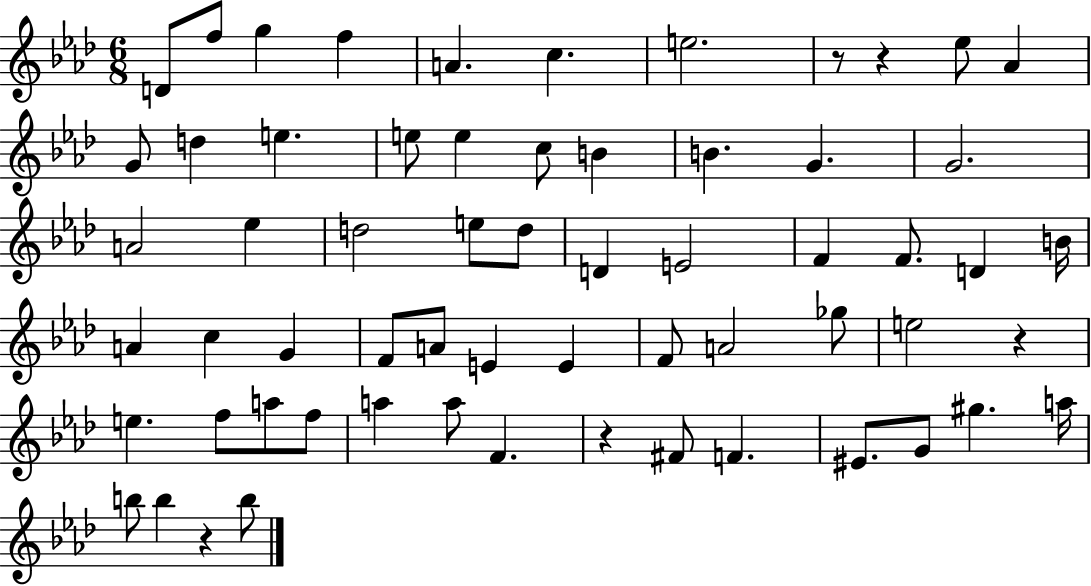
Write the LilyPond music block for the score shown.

{
  \clef treble
  \numericTimeSignature
  \time 6/8
  \key aes \major
  d'8 f''8 g''4 f''4 | a'4. c''4. | e''2. | r8 r4 ees''8 aes'4 | \break g'8 d''4 e''4. | e''8 e''4 c''8 b'4 | b'4. g'4. | g'2. | \break a'2 ees''4 | d''2 e''8 d''8 | d'4 e'2 | f'4 f'8. d'4 b'16 | \break a'4 c''4 g'4 | f'8 a'8 e'4 e'4 | f'8 a'2 ges''8 | e''2 r4 | \break e''4. f''8 a''8 f''8 | a''4 a''8 f'4. | r4 fis'8 f'4. | eis'8. g'8 gis''4. a''16 | \break b''8 b''4 r4 b''8 | \bar "|."
}